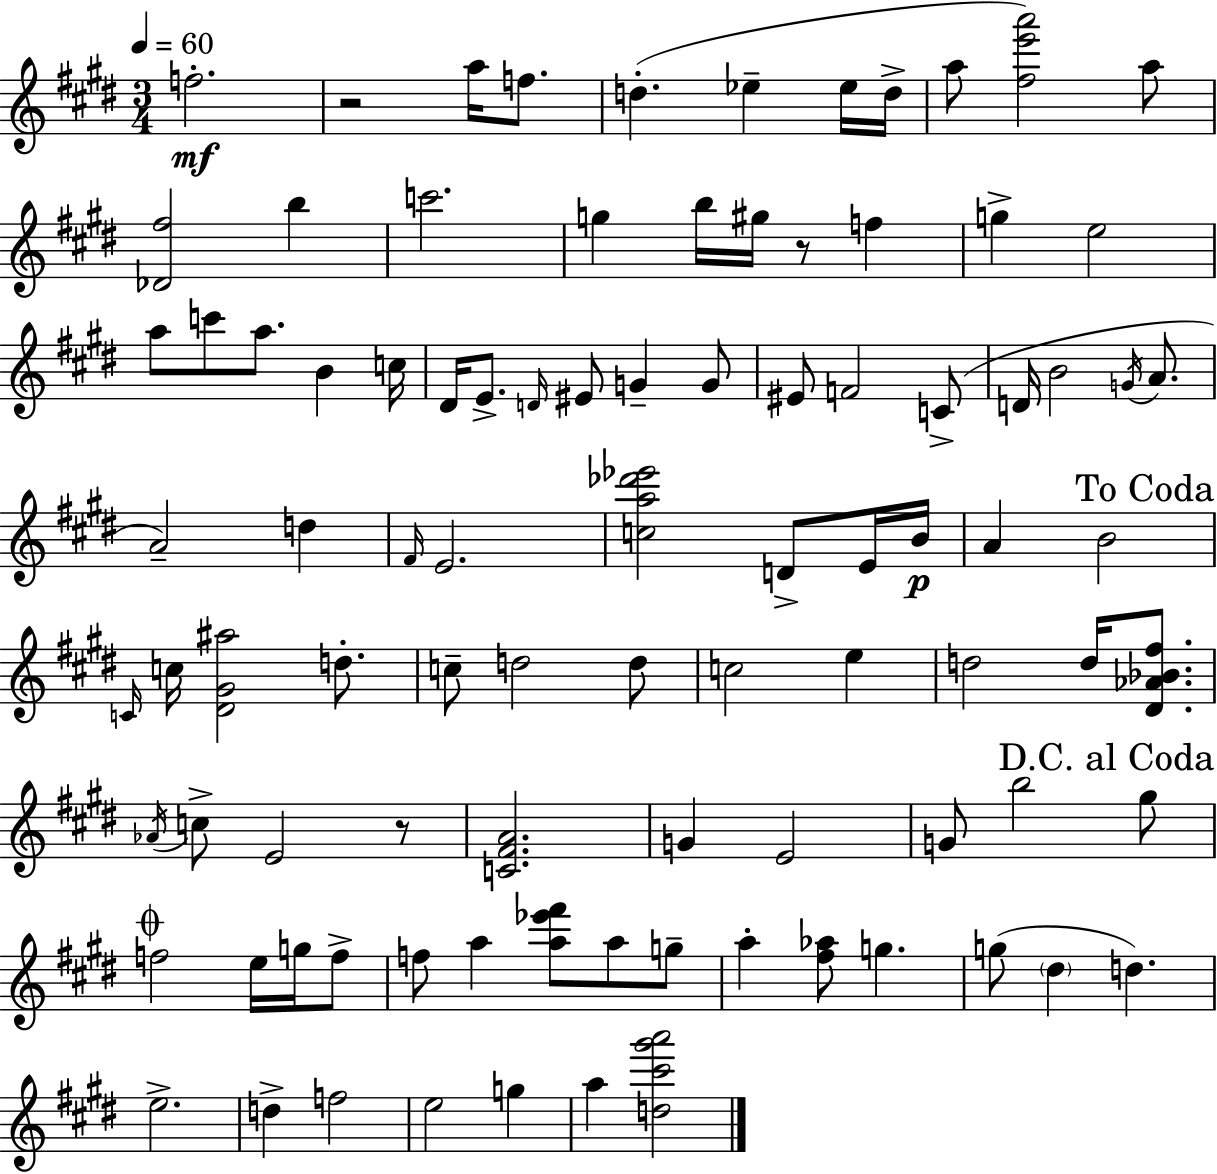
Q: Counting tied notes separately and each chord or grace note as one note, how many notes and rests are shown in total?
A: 93